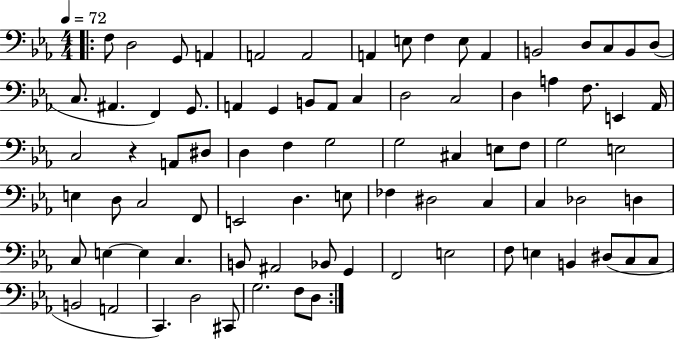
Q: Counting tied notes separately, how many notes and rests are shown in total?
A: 82